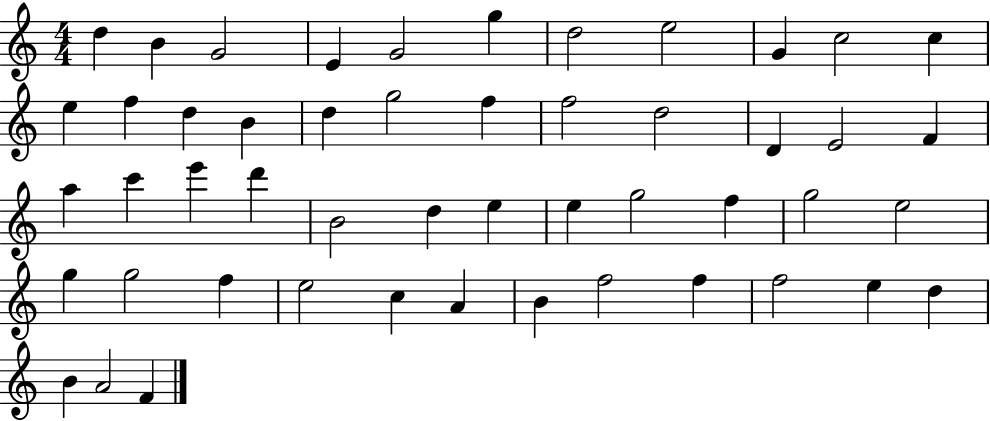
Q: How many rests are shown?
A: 0